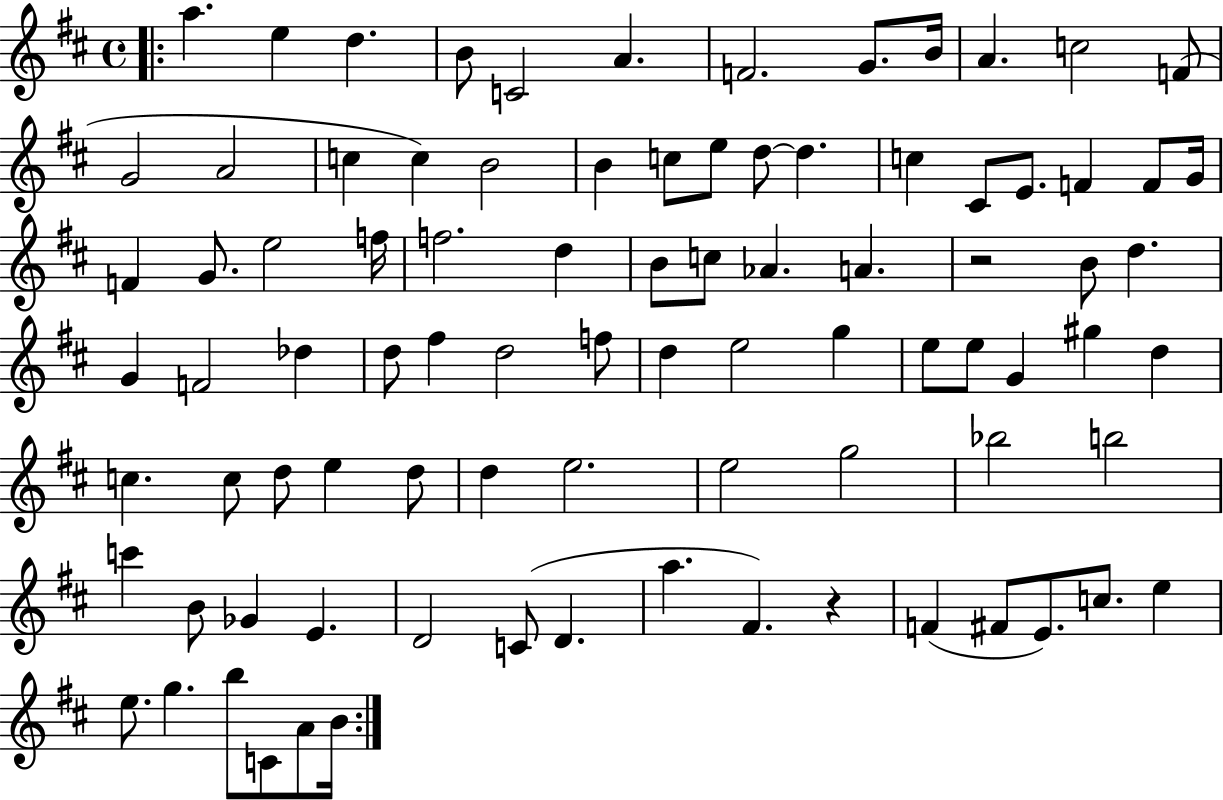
A5/q. E5/q D5/q. B4/e C4/h A4/q. F4/h. G4/e. B4/s A4/q. C5/h F4/e G4/h A4/h C5/q C5/q B4/h B4/q C5/e E5/e D5/e D5/q. C5/q C#4/e E4/e. F4/q F4/e G4/s F4/q G4/e. E5/h F5/s F5/h. D5/q B4/e C5/e Ab4/q. A4/q. R/h B4/e D5/q. G4/q F4/h Db5/q D5/e F#5/q D5/h F5/e D5/q E5/h G5/q E5/e E5/e G4/q G#5/q D5/q C5/q. C5/e D5/e E5/q D5/e D5/q E5/h. E5/h G5/h Bb5/h B5/h C6/q B4/e Gb4/q E4/q. D4/h C4/e D4/q. A5/q. F#4/q. R/q F4/q F#4/e E4/e. C5/e. E5/q E5/e. G5/q. B5/e C4/e A4/e B4/s